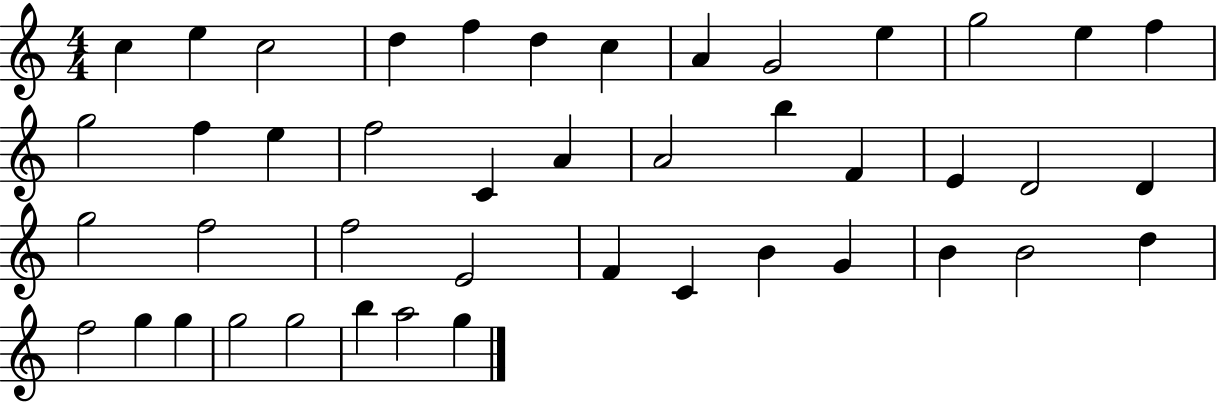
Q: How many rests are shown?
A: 0